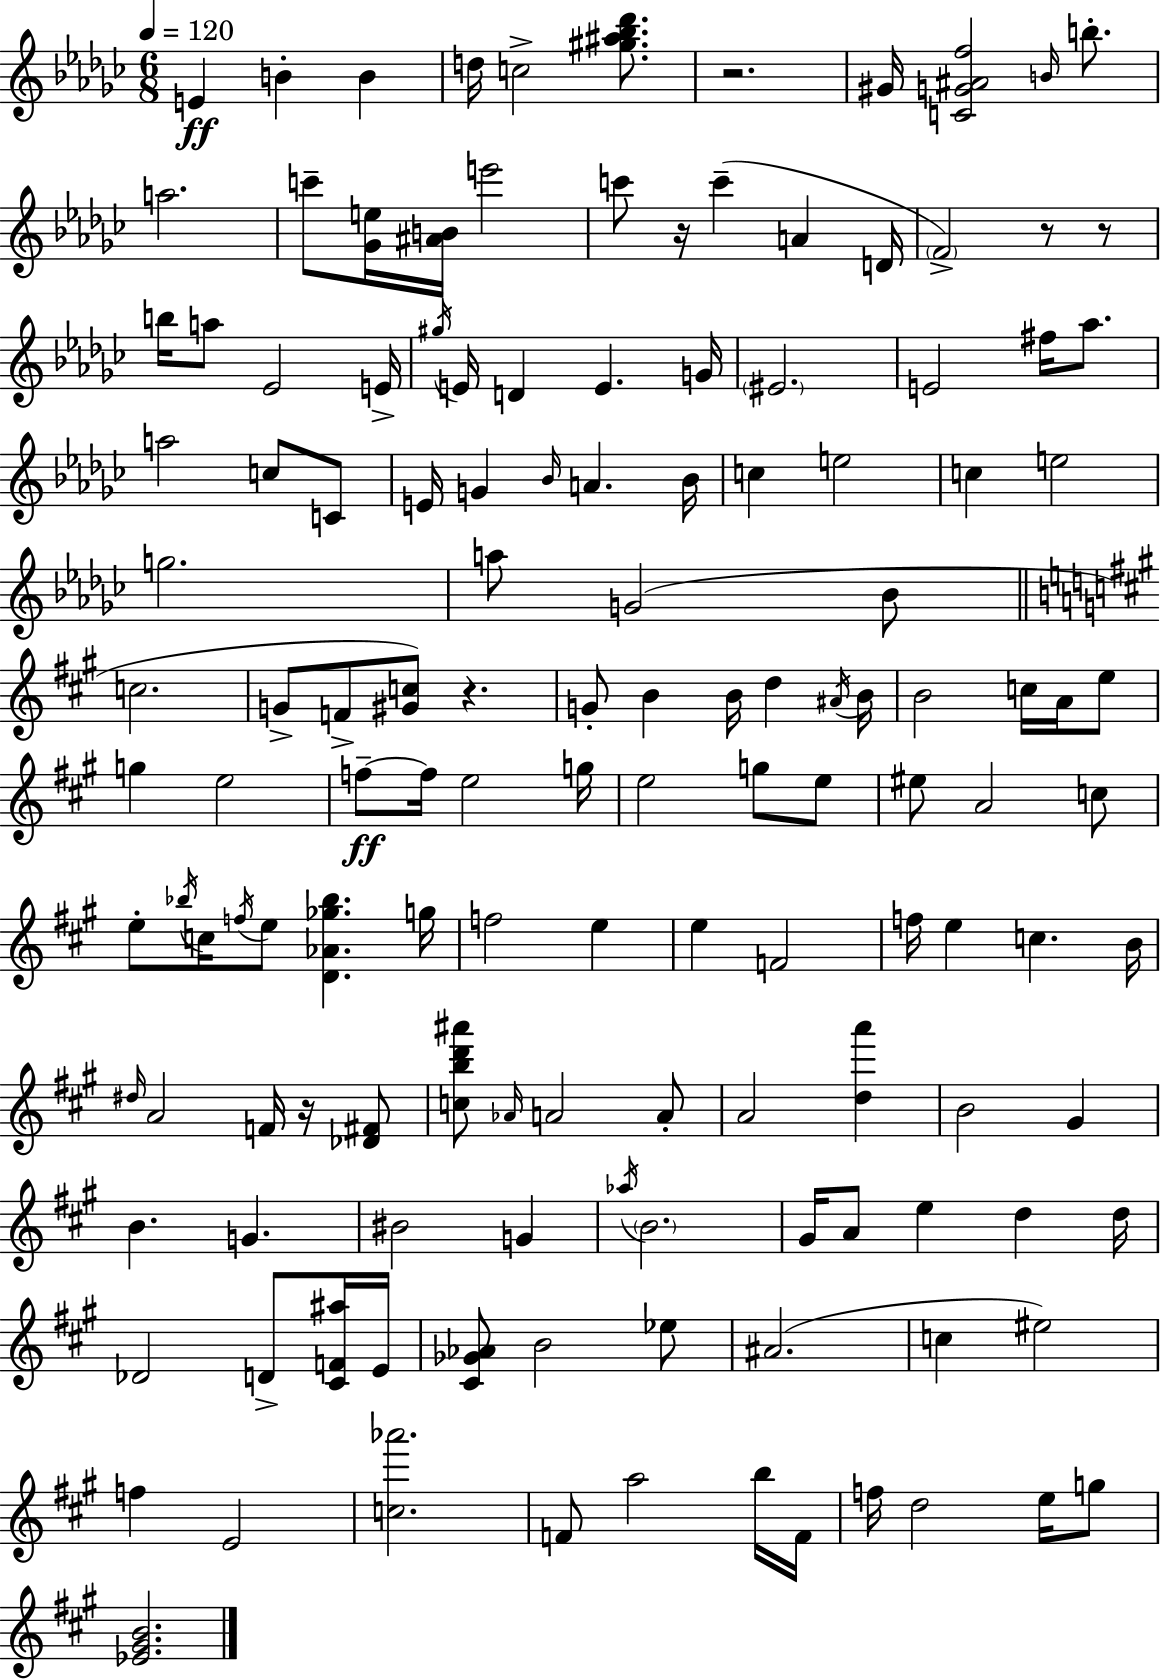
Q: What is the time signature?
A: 6/8